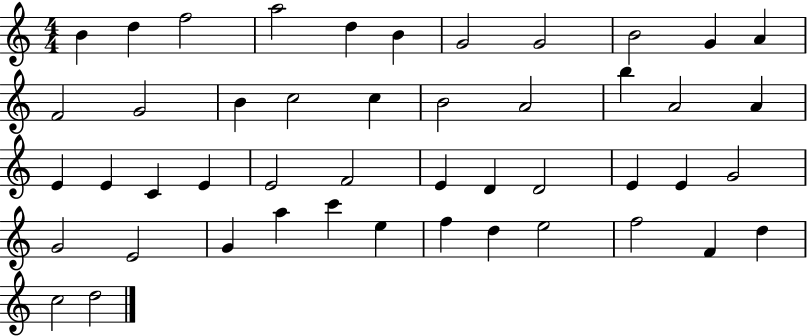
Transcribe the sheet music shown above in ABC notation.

X:1
T:
M:4/4
L:1/8
K:C
B2 d2 f4 | a4 d2 B2 | G4 G4 | B4 G2 A2 |
F4 G4 | B2 c4 c2 | B4 A4 | b2 A4 A2 |
E2 E2 C2 E2 | E4 F4 | E2 D2 D4 | E2 E2 G4 |
G4 E4 | G2 a2 c'2 e2 | f2 d2 e4 | f4 F2 d2 |
c4 d4 |]